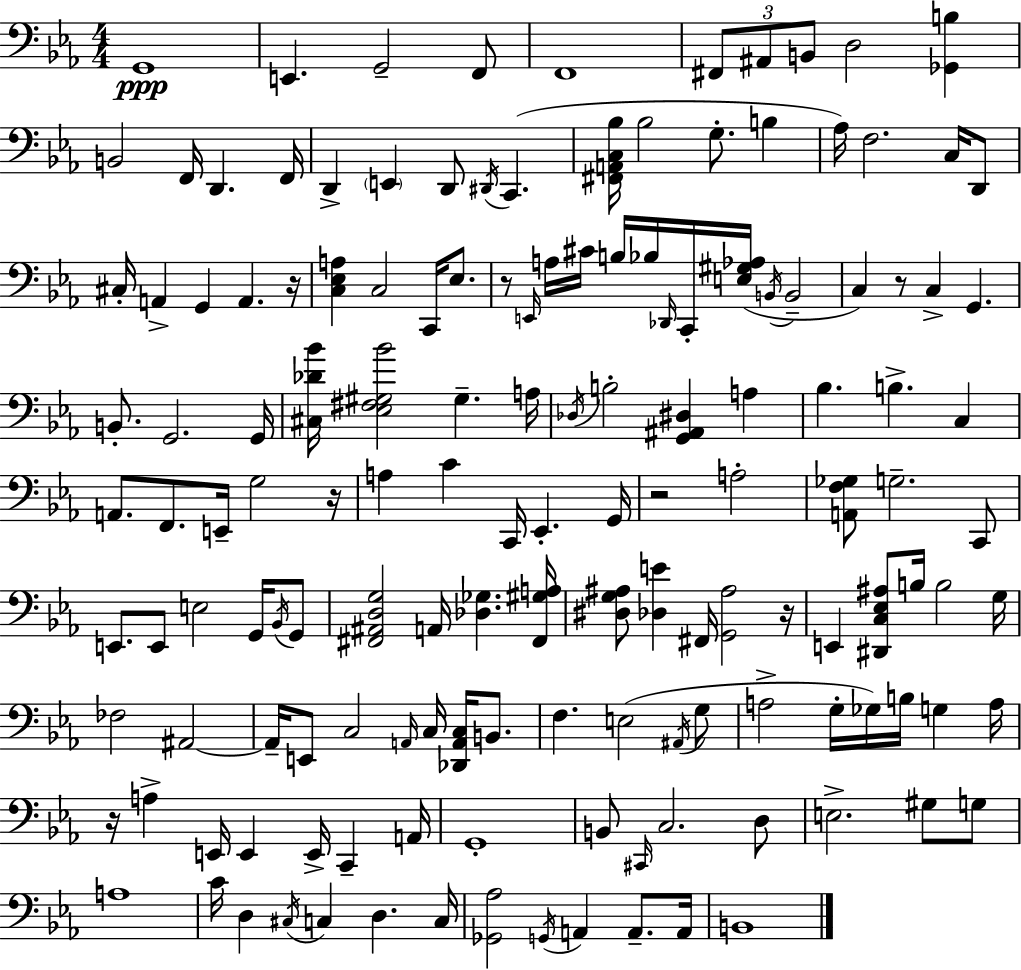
{
  \clef bass
  \numericTimeSignature
  \time 4/4
  \key c \minor
  g,1\ppp | e,4. g,2-- f,8 | f,1 | \tuplet 3/2 { fis,8 ais,8 b,8 } d2 <ges, b>4 | \break b,2 f,16 d,4. f,16 | d,4-> \parenthesize e,4 d,8 \acciaccatura { dis,16 } c,4.( | <fis, a, c bes>16 bes2 g8.-. b4 | aes16) f2. c16 d,8 | \break cis16-. a,4-> g,4 a,4. r16 | <c ees a>4 c2 c,16 ees8. | r8 \grace { e,16 } a16 cis'16 b16 bes16 \grace { des,16 } c,16-. <e gis aes>16( \acciaccatura { b,16 } b,2-- | c4) r8 c4-> g,4. | \break b,8.-. g,2. g,16 | <cis des' bes'>16 <ees fis gis bes'>2 gis4.-- a16 | \acciaccatura { des16 } b2-. <g, ais, dis>4 a4 | bes4. b4.-> c4 | \break a,8. f,8. e,16-- g2 r16 | a4 c'4 c,16 ees,4.-. g,16 | r2 a2-. | <a, f ges>8 g2.-- c,8 | \break e,8. e,8 e2 g,16 \acciaccatura { bes,16 } g,8 | <fis, ais, d g>2 a,16 <des ges>4. <fis, gis a>16 | <dis g ais>8 <des e'>4 fis,16 <g, ais>2 r16 | e,4 <dis, c ees ais>8 b16 b2 g16 | \break fes2 ais,2~ | ais,16-- e,8 c2 \grace { a,16 } c16 <des, a, c>16 b,8. | f4. e2( \acciaccatura { ais,16 } g8 | a2-> g16-. ges16) b16 g4 a16 | \break r16 a4-> e,16 e,4 e,16-> c,4-- a,16 | g,1-. | b,8 \grace { cis,16 } c2. d8 | e2.-> gis8 g8 | \break a1 | c'16 d4 \acciaccatura { cis16 } c4 d4. c16 | <ges, aes>2 \acciaccatura { g,16 } a,4 a,8.-- a,16 | b,1 | \break \bar "|."
}